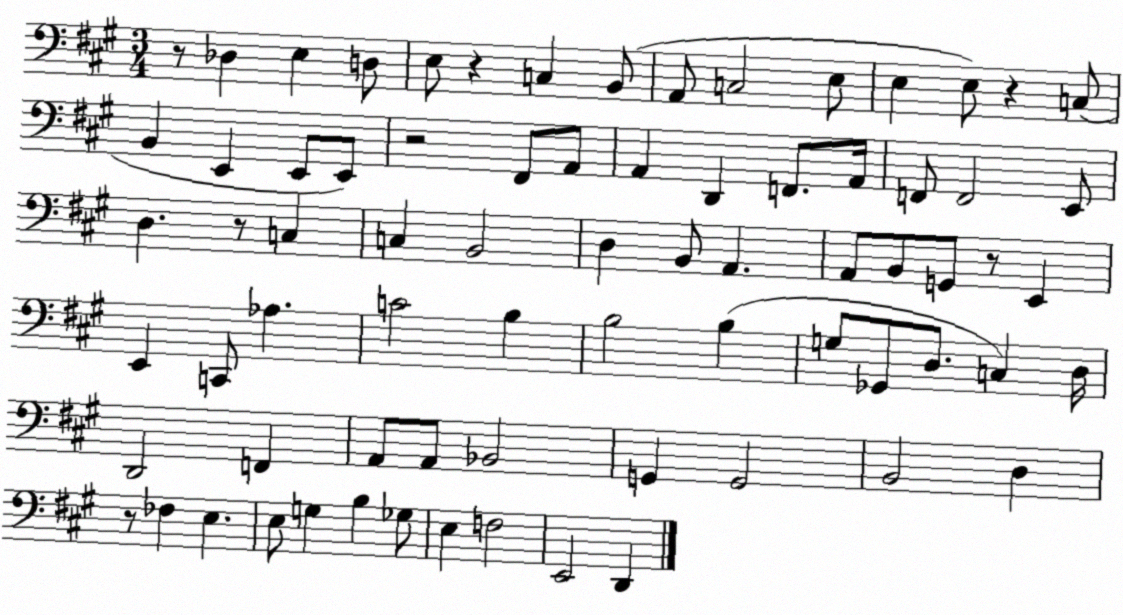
X:1
T:
M:3/4
L:1/8
K:A clef=bass
z _D,2 E,2 =D, | E, z2 =C,2 (B,, | A,, =C,4 E, | E,2 E,) z2 (=C, |
B,,2 E,,2 E,, E,,) | z4 F,, A,, | A,,2 D,,2 =F,,3/2 A,,/2 | =F,, =F,,4 E,, |
D,3 z =C,2 | =C,2 B,,4 | D,2 B,, A,,3 | A,, B,, =G,, z E,,2 |
E,,2 =C,, _A,3 | =C4 B,2 | B,4 (B,2 | =G, _G,, D,3/2 =C,2) D,/2 |
D,,4 =F,,2 | A,, A,, _B,,4 | =G,,2 =G,,4 | B,,4 D,2 |
z _F,2 E,3 | E, =G,2 B,2 _G, | E,2 =F,4 | E,,4 D,,2 |]